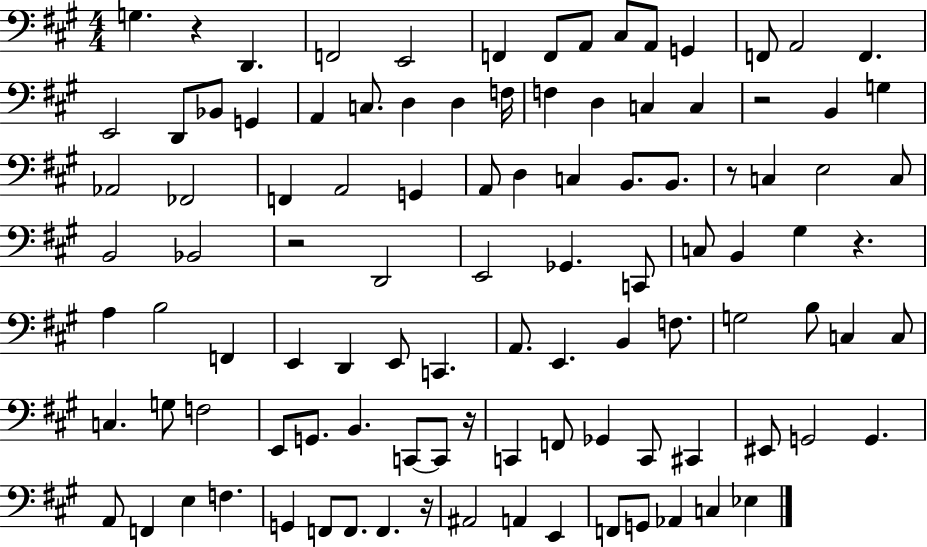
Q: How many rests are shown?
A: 7